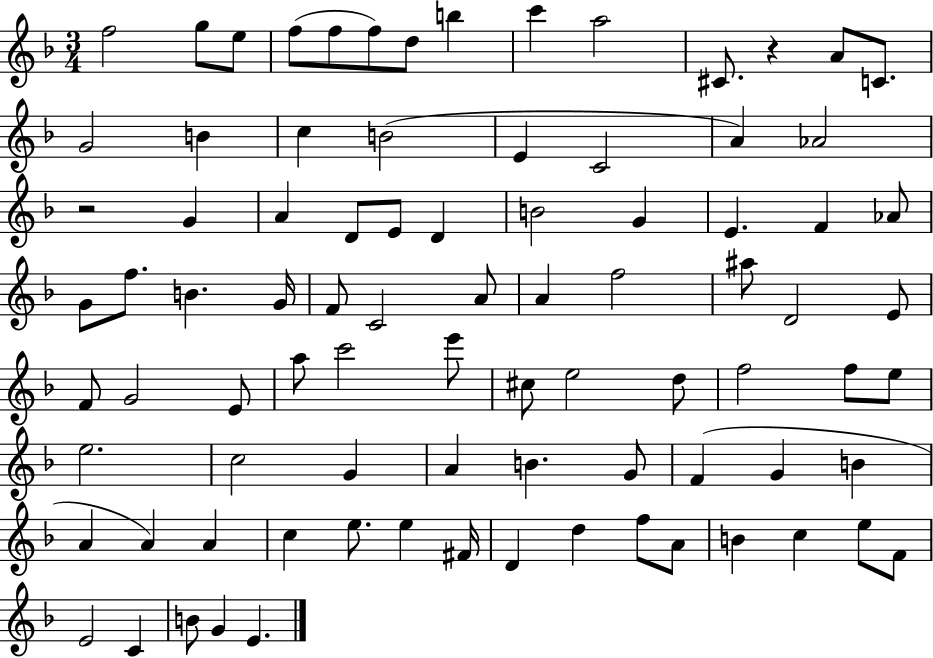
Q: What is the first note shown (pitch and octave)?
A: F5